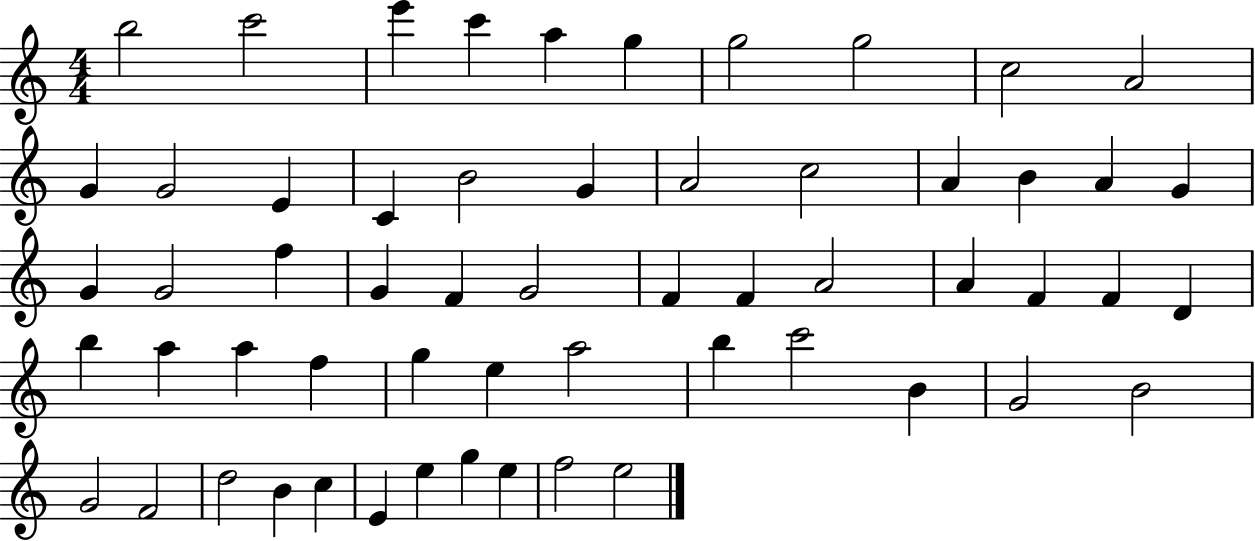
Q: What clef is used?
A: treble